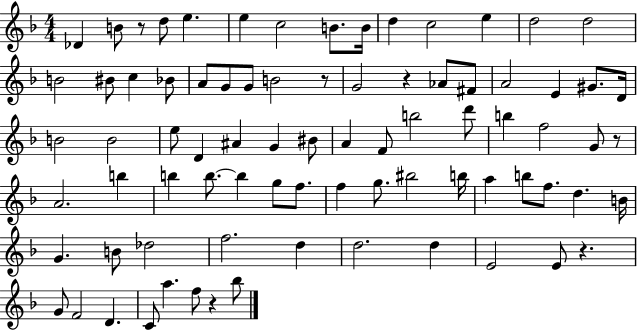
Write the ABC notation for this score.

X:1
T:
M:4/4
L:1/8
K:F
_D2 =B z =d e3 | e2 c4 =B3/2 =B/2 | d2 c4 e2 | d4 d4 |
=B4 ^B c2 _B | A G G =B4 z | G4 z2 _A ^F | A4 E2 ^G3/2 D/2 |
=B4 =B4 | e D2 ^A2 G2 ^B | A2 F =b4 d' | =b2 f4 G z |
A6 =b2 | =b2 =b3/2- =b2 g f3/2 | f2 g3/2 ^b4 =b/2 | a2 =b f3/2 d3 =B/2 |
G3 =B _d4 | f6 d2 | d6 d2 | E4 E z3 |
G F4 D3 | C a3 f z2 b |]